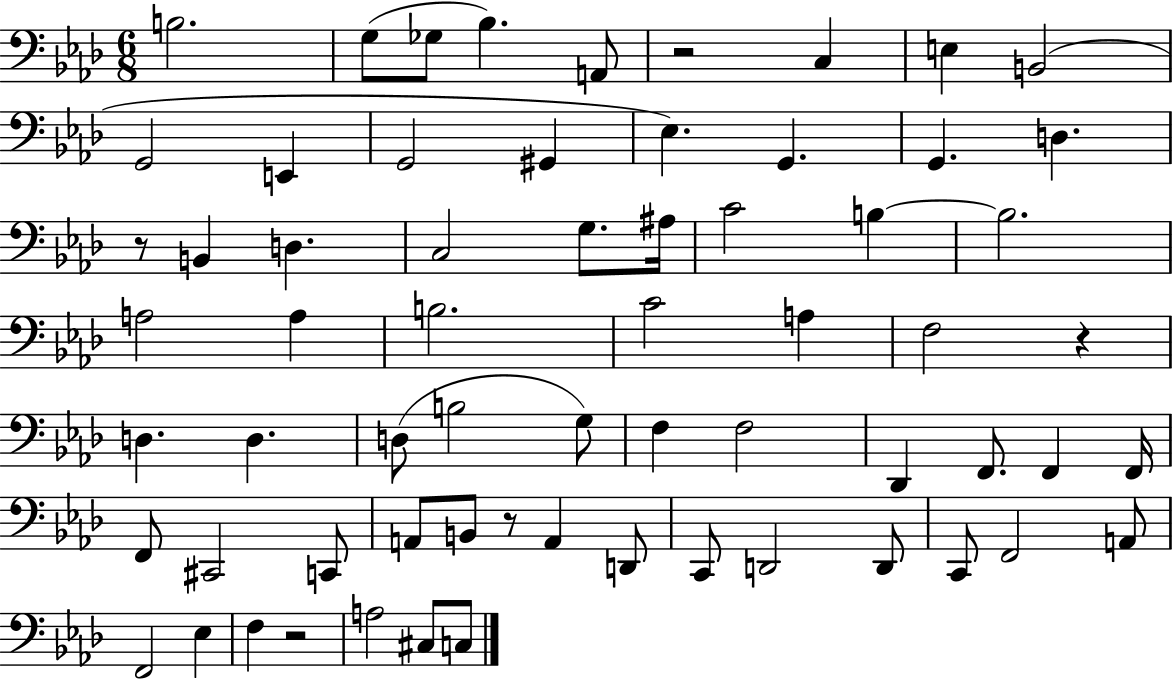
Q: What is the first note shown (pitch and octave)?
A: B3